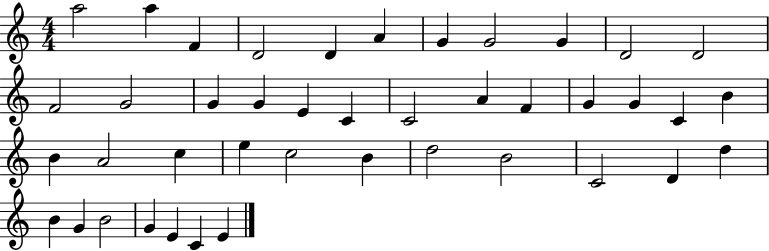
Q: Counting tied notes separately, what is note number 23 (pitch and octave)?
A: C4